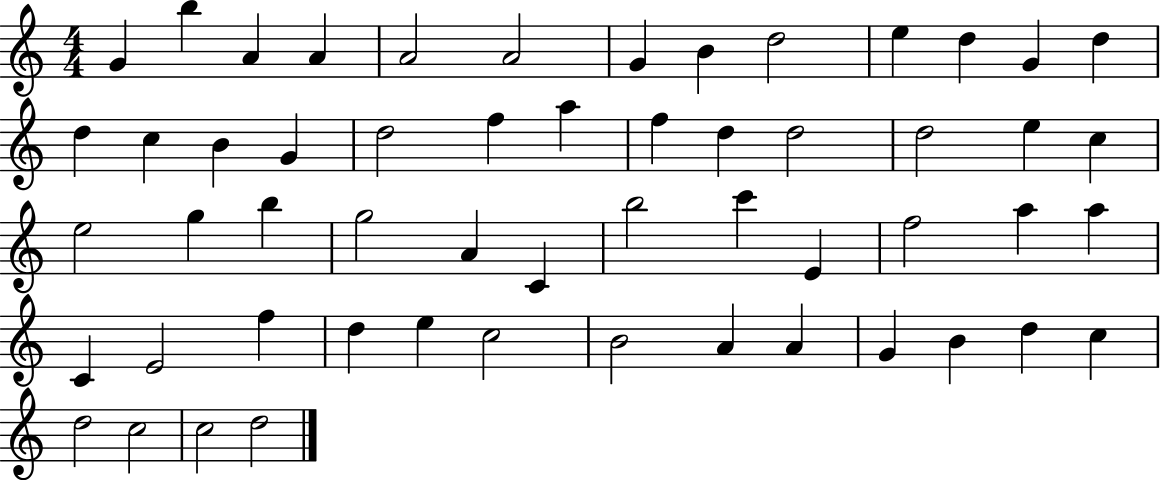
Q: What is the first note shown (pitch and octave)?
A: G4